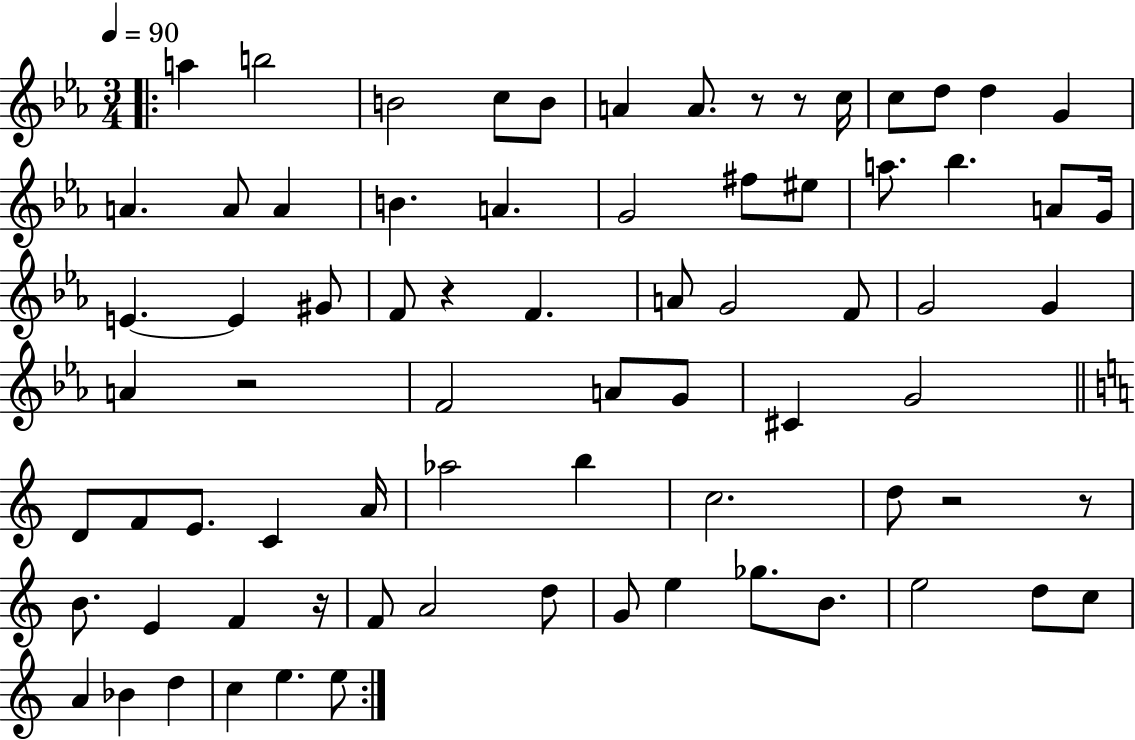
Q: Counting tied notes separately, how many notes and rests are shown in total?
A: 75